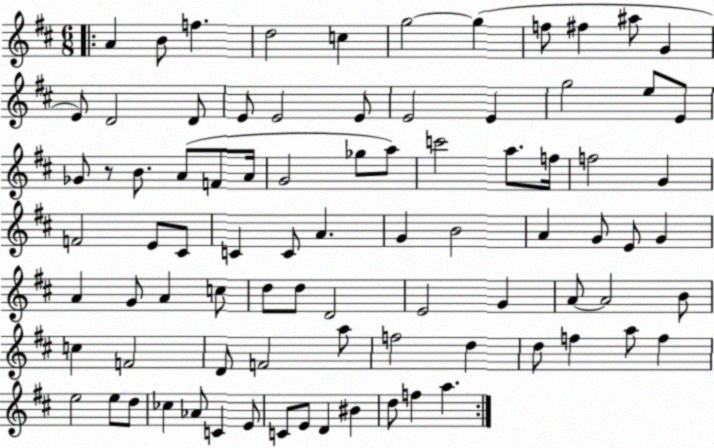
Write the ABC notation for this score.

X:1
T:
M:6/8
L:1/8
K:D
|: A2 B =f3 | d4 =c2 | g4- (g2 | =f ^f2 ^a G2 |
E) D4 D | E E4 E | E4 E2 | g4 e E |
_G z B3/2 (A =F A/2 | G4 _g a) | =c'4 a3/2 =f/2 | =f4 G2 |
=F4 E C | =C2 =C A3 | G2 B4 | A2 G E G2 |
A2 G A2 =c | d d D4 | E4 G2 | A- A4 B |
=c2 =F4 | D =F4 a | =f4 d2 | d =f2 a =f2 |
e4 e d | _c2 _A =C2 E | =C E D2 ^B2 | d =f2 a3 :|